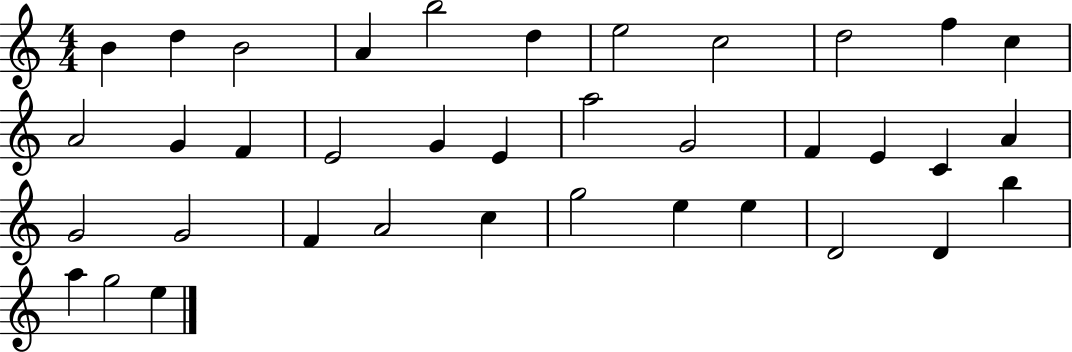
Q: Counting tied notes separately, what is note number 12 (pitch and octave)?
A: A4